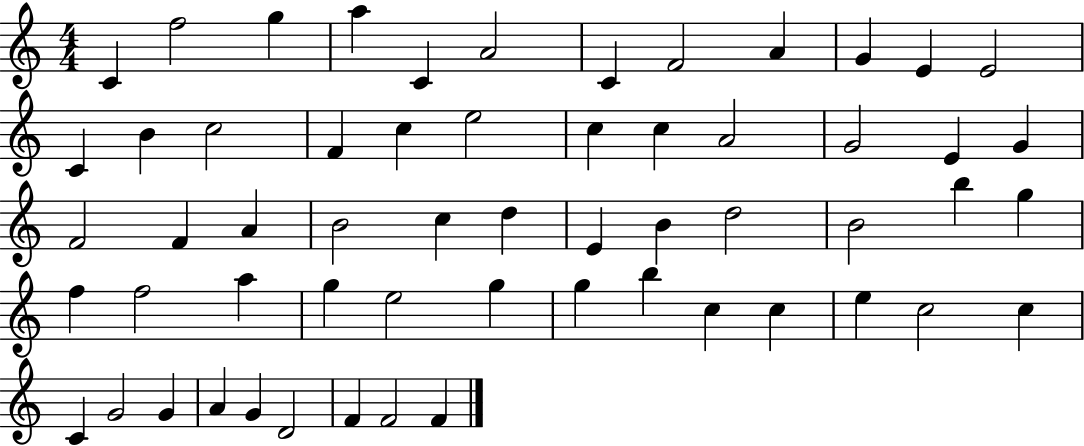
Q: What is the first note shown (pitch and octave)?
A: C4